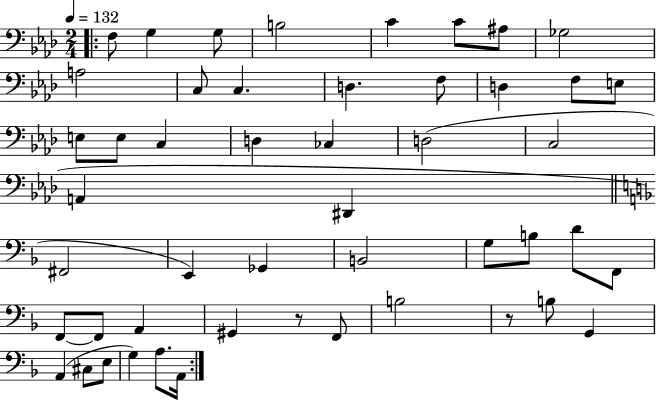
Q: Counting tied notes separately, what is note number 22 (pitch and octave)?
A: D3